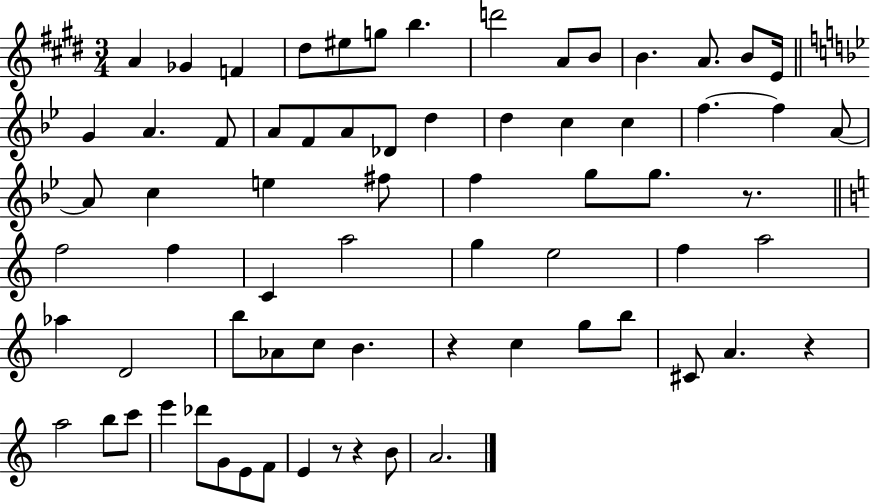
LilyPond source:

{
  \clef treble
  \numericTimeSignature
  \time 3/4
  \key e \major
  a'4 ges'4 f'4 | dis''8 eis''8 g''8 b''4. | d'''2 a'8 b'8 | b'4. a'8. b'8 e'16 | \break \bar "||" \break \key bes \major g'4 a'4. f'8 | a'8 f'8 a'8 des'8 d''4 | d''4 c''4 c''4 | f''4.~ f''4 a'8~ | \break a'8 c''4 e''4 fis''8 | f''4 g''8 g''8. r8. | \bar "||" \break \key c \major f''2 f''4 | c'4 a''2 | g''4 e''2 | f''4 a''2 | \break aes''4 d'2 | b''8 aes'8 c''8 b'4. | r4 c''4 g''8 b''8 | cis'8 a'4. r4 | \break a''2 b''8 c'''8 | e'''4 des'''8 g'8 e'8 f'8 | e'4 r8 r4 b'8 | a'2. | \break \bar "|."
}